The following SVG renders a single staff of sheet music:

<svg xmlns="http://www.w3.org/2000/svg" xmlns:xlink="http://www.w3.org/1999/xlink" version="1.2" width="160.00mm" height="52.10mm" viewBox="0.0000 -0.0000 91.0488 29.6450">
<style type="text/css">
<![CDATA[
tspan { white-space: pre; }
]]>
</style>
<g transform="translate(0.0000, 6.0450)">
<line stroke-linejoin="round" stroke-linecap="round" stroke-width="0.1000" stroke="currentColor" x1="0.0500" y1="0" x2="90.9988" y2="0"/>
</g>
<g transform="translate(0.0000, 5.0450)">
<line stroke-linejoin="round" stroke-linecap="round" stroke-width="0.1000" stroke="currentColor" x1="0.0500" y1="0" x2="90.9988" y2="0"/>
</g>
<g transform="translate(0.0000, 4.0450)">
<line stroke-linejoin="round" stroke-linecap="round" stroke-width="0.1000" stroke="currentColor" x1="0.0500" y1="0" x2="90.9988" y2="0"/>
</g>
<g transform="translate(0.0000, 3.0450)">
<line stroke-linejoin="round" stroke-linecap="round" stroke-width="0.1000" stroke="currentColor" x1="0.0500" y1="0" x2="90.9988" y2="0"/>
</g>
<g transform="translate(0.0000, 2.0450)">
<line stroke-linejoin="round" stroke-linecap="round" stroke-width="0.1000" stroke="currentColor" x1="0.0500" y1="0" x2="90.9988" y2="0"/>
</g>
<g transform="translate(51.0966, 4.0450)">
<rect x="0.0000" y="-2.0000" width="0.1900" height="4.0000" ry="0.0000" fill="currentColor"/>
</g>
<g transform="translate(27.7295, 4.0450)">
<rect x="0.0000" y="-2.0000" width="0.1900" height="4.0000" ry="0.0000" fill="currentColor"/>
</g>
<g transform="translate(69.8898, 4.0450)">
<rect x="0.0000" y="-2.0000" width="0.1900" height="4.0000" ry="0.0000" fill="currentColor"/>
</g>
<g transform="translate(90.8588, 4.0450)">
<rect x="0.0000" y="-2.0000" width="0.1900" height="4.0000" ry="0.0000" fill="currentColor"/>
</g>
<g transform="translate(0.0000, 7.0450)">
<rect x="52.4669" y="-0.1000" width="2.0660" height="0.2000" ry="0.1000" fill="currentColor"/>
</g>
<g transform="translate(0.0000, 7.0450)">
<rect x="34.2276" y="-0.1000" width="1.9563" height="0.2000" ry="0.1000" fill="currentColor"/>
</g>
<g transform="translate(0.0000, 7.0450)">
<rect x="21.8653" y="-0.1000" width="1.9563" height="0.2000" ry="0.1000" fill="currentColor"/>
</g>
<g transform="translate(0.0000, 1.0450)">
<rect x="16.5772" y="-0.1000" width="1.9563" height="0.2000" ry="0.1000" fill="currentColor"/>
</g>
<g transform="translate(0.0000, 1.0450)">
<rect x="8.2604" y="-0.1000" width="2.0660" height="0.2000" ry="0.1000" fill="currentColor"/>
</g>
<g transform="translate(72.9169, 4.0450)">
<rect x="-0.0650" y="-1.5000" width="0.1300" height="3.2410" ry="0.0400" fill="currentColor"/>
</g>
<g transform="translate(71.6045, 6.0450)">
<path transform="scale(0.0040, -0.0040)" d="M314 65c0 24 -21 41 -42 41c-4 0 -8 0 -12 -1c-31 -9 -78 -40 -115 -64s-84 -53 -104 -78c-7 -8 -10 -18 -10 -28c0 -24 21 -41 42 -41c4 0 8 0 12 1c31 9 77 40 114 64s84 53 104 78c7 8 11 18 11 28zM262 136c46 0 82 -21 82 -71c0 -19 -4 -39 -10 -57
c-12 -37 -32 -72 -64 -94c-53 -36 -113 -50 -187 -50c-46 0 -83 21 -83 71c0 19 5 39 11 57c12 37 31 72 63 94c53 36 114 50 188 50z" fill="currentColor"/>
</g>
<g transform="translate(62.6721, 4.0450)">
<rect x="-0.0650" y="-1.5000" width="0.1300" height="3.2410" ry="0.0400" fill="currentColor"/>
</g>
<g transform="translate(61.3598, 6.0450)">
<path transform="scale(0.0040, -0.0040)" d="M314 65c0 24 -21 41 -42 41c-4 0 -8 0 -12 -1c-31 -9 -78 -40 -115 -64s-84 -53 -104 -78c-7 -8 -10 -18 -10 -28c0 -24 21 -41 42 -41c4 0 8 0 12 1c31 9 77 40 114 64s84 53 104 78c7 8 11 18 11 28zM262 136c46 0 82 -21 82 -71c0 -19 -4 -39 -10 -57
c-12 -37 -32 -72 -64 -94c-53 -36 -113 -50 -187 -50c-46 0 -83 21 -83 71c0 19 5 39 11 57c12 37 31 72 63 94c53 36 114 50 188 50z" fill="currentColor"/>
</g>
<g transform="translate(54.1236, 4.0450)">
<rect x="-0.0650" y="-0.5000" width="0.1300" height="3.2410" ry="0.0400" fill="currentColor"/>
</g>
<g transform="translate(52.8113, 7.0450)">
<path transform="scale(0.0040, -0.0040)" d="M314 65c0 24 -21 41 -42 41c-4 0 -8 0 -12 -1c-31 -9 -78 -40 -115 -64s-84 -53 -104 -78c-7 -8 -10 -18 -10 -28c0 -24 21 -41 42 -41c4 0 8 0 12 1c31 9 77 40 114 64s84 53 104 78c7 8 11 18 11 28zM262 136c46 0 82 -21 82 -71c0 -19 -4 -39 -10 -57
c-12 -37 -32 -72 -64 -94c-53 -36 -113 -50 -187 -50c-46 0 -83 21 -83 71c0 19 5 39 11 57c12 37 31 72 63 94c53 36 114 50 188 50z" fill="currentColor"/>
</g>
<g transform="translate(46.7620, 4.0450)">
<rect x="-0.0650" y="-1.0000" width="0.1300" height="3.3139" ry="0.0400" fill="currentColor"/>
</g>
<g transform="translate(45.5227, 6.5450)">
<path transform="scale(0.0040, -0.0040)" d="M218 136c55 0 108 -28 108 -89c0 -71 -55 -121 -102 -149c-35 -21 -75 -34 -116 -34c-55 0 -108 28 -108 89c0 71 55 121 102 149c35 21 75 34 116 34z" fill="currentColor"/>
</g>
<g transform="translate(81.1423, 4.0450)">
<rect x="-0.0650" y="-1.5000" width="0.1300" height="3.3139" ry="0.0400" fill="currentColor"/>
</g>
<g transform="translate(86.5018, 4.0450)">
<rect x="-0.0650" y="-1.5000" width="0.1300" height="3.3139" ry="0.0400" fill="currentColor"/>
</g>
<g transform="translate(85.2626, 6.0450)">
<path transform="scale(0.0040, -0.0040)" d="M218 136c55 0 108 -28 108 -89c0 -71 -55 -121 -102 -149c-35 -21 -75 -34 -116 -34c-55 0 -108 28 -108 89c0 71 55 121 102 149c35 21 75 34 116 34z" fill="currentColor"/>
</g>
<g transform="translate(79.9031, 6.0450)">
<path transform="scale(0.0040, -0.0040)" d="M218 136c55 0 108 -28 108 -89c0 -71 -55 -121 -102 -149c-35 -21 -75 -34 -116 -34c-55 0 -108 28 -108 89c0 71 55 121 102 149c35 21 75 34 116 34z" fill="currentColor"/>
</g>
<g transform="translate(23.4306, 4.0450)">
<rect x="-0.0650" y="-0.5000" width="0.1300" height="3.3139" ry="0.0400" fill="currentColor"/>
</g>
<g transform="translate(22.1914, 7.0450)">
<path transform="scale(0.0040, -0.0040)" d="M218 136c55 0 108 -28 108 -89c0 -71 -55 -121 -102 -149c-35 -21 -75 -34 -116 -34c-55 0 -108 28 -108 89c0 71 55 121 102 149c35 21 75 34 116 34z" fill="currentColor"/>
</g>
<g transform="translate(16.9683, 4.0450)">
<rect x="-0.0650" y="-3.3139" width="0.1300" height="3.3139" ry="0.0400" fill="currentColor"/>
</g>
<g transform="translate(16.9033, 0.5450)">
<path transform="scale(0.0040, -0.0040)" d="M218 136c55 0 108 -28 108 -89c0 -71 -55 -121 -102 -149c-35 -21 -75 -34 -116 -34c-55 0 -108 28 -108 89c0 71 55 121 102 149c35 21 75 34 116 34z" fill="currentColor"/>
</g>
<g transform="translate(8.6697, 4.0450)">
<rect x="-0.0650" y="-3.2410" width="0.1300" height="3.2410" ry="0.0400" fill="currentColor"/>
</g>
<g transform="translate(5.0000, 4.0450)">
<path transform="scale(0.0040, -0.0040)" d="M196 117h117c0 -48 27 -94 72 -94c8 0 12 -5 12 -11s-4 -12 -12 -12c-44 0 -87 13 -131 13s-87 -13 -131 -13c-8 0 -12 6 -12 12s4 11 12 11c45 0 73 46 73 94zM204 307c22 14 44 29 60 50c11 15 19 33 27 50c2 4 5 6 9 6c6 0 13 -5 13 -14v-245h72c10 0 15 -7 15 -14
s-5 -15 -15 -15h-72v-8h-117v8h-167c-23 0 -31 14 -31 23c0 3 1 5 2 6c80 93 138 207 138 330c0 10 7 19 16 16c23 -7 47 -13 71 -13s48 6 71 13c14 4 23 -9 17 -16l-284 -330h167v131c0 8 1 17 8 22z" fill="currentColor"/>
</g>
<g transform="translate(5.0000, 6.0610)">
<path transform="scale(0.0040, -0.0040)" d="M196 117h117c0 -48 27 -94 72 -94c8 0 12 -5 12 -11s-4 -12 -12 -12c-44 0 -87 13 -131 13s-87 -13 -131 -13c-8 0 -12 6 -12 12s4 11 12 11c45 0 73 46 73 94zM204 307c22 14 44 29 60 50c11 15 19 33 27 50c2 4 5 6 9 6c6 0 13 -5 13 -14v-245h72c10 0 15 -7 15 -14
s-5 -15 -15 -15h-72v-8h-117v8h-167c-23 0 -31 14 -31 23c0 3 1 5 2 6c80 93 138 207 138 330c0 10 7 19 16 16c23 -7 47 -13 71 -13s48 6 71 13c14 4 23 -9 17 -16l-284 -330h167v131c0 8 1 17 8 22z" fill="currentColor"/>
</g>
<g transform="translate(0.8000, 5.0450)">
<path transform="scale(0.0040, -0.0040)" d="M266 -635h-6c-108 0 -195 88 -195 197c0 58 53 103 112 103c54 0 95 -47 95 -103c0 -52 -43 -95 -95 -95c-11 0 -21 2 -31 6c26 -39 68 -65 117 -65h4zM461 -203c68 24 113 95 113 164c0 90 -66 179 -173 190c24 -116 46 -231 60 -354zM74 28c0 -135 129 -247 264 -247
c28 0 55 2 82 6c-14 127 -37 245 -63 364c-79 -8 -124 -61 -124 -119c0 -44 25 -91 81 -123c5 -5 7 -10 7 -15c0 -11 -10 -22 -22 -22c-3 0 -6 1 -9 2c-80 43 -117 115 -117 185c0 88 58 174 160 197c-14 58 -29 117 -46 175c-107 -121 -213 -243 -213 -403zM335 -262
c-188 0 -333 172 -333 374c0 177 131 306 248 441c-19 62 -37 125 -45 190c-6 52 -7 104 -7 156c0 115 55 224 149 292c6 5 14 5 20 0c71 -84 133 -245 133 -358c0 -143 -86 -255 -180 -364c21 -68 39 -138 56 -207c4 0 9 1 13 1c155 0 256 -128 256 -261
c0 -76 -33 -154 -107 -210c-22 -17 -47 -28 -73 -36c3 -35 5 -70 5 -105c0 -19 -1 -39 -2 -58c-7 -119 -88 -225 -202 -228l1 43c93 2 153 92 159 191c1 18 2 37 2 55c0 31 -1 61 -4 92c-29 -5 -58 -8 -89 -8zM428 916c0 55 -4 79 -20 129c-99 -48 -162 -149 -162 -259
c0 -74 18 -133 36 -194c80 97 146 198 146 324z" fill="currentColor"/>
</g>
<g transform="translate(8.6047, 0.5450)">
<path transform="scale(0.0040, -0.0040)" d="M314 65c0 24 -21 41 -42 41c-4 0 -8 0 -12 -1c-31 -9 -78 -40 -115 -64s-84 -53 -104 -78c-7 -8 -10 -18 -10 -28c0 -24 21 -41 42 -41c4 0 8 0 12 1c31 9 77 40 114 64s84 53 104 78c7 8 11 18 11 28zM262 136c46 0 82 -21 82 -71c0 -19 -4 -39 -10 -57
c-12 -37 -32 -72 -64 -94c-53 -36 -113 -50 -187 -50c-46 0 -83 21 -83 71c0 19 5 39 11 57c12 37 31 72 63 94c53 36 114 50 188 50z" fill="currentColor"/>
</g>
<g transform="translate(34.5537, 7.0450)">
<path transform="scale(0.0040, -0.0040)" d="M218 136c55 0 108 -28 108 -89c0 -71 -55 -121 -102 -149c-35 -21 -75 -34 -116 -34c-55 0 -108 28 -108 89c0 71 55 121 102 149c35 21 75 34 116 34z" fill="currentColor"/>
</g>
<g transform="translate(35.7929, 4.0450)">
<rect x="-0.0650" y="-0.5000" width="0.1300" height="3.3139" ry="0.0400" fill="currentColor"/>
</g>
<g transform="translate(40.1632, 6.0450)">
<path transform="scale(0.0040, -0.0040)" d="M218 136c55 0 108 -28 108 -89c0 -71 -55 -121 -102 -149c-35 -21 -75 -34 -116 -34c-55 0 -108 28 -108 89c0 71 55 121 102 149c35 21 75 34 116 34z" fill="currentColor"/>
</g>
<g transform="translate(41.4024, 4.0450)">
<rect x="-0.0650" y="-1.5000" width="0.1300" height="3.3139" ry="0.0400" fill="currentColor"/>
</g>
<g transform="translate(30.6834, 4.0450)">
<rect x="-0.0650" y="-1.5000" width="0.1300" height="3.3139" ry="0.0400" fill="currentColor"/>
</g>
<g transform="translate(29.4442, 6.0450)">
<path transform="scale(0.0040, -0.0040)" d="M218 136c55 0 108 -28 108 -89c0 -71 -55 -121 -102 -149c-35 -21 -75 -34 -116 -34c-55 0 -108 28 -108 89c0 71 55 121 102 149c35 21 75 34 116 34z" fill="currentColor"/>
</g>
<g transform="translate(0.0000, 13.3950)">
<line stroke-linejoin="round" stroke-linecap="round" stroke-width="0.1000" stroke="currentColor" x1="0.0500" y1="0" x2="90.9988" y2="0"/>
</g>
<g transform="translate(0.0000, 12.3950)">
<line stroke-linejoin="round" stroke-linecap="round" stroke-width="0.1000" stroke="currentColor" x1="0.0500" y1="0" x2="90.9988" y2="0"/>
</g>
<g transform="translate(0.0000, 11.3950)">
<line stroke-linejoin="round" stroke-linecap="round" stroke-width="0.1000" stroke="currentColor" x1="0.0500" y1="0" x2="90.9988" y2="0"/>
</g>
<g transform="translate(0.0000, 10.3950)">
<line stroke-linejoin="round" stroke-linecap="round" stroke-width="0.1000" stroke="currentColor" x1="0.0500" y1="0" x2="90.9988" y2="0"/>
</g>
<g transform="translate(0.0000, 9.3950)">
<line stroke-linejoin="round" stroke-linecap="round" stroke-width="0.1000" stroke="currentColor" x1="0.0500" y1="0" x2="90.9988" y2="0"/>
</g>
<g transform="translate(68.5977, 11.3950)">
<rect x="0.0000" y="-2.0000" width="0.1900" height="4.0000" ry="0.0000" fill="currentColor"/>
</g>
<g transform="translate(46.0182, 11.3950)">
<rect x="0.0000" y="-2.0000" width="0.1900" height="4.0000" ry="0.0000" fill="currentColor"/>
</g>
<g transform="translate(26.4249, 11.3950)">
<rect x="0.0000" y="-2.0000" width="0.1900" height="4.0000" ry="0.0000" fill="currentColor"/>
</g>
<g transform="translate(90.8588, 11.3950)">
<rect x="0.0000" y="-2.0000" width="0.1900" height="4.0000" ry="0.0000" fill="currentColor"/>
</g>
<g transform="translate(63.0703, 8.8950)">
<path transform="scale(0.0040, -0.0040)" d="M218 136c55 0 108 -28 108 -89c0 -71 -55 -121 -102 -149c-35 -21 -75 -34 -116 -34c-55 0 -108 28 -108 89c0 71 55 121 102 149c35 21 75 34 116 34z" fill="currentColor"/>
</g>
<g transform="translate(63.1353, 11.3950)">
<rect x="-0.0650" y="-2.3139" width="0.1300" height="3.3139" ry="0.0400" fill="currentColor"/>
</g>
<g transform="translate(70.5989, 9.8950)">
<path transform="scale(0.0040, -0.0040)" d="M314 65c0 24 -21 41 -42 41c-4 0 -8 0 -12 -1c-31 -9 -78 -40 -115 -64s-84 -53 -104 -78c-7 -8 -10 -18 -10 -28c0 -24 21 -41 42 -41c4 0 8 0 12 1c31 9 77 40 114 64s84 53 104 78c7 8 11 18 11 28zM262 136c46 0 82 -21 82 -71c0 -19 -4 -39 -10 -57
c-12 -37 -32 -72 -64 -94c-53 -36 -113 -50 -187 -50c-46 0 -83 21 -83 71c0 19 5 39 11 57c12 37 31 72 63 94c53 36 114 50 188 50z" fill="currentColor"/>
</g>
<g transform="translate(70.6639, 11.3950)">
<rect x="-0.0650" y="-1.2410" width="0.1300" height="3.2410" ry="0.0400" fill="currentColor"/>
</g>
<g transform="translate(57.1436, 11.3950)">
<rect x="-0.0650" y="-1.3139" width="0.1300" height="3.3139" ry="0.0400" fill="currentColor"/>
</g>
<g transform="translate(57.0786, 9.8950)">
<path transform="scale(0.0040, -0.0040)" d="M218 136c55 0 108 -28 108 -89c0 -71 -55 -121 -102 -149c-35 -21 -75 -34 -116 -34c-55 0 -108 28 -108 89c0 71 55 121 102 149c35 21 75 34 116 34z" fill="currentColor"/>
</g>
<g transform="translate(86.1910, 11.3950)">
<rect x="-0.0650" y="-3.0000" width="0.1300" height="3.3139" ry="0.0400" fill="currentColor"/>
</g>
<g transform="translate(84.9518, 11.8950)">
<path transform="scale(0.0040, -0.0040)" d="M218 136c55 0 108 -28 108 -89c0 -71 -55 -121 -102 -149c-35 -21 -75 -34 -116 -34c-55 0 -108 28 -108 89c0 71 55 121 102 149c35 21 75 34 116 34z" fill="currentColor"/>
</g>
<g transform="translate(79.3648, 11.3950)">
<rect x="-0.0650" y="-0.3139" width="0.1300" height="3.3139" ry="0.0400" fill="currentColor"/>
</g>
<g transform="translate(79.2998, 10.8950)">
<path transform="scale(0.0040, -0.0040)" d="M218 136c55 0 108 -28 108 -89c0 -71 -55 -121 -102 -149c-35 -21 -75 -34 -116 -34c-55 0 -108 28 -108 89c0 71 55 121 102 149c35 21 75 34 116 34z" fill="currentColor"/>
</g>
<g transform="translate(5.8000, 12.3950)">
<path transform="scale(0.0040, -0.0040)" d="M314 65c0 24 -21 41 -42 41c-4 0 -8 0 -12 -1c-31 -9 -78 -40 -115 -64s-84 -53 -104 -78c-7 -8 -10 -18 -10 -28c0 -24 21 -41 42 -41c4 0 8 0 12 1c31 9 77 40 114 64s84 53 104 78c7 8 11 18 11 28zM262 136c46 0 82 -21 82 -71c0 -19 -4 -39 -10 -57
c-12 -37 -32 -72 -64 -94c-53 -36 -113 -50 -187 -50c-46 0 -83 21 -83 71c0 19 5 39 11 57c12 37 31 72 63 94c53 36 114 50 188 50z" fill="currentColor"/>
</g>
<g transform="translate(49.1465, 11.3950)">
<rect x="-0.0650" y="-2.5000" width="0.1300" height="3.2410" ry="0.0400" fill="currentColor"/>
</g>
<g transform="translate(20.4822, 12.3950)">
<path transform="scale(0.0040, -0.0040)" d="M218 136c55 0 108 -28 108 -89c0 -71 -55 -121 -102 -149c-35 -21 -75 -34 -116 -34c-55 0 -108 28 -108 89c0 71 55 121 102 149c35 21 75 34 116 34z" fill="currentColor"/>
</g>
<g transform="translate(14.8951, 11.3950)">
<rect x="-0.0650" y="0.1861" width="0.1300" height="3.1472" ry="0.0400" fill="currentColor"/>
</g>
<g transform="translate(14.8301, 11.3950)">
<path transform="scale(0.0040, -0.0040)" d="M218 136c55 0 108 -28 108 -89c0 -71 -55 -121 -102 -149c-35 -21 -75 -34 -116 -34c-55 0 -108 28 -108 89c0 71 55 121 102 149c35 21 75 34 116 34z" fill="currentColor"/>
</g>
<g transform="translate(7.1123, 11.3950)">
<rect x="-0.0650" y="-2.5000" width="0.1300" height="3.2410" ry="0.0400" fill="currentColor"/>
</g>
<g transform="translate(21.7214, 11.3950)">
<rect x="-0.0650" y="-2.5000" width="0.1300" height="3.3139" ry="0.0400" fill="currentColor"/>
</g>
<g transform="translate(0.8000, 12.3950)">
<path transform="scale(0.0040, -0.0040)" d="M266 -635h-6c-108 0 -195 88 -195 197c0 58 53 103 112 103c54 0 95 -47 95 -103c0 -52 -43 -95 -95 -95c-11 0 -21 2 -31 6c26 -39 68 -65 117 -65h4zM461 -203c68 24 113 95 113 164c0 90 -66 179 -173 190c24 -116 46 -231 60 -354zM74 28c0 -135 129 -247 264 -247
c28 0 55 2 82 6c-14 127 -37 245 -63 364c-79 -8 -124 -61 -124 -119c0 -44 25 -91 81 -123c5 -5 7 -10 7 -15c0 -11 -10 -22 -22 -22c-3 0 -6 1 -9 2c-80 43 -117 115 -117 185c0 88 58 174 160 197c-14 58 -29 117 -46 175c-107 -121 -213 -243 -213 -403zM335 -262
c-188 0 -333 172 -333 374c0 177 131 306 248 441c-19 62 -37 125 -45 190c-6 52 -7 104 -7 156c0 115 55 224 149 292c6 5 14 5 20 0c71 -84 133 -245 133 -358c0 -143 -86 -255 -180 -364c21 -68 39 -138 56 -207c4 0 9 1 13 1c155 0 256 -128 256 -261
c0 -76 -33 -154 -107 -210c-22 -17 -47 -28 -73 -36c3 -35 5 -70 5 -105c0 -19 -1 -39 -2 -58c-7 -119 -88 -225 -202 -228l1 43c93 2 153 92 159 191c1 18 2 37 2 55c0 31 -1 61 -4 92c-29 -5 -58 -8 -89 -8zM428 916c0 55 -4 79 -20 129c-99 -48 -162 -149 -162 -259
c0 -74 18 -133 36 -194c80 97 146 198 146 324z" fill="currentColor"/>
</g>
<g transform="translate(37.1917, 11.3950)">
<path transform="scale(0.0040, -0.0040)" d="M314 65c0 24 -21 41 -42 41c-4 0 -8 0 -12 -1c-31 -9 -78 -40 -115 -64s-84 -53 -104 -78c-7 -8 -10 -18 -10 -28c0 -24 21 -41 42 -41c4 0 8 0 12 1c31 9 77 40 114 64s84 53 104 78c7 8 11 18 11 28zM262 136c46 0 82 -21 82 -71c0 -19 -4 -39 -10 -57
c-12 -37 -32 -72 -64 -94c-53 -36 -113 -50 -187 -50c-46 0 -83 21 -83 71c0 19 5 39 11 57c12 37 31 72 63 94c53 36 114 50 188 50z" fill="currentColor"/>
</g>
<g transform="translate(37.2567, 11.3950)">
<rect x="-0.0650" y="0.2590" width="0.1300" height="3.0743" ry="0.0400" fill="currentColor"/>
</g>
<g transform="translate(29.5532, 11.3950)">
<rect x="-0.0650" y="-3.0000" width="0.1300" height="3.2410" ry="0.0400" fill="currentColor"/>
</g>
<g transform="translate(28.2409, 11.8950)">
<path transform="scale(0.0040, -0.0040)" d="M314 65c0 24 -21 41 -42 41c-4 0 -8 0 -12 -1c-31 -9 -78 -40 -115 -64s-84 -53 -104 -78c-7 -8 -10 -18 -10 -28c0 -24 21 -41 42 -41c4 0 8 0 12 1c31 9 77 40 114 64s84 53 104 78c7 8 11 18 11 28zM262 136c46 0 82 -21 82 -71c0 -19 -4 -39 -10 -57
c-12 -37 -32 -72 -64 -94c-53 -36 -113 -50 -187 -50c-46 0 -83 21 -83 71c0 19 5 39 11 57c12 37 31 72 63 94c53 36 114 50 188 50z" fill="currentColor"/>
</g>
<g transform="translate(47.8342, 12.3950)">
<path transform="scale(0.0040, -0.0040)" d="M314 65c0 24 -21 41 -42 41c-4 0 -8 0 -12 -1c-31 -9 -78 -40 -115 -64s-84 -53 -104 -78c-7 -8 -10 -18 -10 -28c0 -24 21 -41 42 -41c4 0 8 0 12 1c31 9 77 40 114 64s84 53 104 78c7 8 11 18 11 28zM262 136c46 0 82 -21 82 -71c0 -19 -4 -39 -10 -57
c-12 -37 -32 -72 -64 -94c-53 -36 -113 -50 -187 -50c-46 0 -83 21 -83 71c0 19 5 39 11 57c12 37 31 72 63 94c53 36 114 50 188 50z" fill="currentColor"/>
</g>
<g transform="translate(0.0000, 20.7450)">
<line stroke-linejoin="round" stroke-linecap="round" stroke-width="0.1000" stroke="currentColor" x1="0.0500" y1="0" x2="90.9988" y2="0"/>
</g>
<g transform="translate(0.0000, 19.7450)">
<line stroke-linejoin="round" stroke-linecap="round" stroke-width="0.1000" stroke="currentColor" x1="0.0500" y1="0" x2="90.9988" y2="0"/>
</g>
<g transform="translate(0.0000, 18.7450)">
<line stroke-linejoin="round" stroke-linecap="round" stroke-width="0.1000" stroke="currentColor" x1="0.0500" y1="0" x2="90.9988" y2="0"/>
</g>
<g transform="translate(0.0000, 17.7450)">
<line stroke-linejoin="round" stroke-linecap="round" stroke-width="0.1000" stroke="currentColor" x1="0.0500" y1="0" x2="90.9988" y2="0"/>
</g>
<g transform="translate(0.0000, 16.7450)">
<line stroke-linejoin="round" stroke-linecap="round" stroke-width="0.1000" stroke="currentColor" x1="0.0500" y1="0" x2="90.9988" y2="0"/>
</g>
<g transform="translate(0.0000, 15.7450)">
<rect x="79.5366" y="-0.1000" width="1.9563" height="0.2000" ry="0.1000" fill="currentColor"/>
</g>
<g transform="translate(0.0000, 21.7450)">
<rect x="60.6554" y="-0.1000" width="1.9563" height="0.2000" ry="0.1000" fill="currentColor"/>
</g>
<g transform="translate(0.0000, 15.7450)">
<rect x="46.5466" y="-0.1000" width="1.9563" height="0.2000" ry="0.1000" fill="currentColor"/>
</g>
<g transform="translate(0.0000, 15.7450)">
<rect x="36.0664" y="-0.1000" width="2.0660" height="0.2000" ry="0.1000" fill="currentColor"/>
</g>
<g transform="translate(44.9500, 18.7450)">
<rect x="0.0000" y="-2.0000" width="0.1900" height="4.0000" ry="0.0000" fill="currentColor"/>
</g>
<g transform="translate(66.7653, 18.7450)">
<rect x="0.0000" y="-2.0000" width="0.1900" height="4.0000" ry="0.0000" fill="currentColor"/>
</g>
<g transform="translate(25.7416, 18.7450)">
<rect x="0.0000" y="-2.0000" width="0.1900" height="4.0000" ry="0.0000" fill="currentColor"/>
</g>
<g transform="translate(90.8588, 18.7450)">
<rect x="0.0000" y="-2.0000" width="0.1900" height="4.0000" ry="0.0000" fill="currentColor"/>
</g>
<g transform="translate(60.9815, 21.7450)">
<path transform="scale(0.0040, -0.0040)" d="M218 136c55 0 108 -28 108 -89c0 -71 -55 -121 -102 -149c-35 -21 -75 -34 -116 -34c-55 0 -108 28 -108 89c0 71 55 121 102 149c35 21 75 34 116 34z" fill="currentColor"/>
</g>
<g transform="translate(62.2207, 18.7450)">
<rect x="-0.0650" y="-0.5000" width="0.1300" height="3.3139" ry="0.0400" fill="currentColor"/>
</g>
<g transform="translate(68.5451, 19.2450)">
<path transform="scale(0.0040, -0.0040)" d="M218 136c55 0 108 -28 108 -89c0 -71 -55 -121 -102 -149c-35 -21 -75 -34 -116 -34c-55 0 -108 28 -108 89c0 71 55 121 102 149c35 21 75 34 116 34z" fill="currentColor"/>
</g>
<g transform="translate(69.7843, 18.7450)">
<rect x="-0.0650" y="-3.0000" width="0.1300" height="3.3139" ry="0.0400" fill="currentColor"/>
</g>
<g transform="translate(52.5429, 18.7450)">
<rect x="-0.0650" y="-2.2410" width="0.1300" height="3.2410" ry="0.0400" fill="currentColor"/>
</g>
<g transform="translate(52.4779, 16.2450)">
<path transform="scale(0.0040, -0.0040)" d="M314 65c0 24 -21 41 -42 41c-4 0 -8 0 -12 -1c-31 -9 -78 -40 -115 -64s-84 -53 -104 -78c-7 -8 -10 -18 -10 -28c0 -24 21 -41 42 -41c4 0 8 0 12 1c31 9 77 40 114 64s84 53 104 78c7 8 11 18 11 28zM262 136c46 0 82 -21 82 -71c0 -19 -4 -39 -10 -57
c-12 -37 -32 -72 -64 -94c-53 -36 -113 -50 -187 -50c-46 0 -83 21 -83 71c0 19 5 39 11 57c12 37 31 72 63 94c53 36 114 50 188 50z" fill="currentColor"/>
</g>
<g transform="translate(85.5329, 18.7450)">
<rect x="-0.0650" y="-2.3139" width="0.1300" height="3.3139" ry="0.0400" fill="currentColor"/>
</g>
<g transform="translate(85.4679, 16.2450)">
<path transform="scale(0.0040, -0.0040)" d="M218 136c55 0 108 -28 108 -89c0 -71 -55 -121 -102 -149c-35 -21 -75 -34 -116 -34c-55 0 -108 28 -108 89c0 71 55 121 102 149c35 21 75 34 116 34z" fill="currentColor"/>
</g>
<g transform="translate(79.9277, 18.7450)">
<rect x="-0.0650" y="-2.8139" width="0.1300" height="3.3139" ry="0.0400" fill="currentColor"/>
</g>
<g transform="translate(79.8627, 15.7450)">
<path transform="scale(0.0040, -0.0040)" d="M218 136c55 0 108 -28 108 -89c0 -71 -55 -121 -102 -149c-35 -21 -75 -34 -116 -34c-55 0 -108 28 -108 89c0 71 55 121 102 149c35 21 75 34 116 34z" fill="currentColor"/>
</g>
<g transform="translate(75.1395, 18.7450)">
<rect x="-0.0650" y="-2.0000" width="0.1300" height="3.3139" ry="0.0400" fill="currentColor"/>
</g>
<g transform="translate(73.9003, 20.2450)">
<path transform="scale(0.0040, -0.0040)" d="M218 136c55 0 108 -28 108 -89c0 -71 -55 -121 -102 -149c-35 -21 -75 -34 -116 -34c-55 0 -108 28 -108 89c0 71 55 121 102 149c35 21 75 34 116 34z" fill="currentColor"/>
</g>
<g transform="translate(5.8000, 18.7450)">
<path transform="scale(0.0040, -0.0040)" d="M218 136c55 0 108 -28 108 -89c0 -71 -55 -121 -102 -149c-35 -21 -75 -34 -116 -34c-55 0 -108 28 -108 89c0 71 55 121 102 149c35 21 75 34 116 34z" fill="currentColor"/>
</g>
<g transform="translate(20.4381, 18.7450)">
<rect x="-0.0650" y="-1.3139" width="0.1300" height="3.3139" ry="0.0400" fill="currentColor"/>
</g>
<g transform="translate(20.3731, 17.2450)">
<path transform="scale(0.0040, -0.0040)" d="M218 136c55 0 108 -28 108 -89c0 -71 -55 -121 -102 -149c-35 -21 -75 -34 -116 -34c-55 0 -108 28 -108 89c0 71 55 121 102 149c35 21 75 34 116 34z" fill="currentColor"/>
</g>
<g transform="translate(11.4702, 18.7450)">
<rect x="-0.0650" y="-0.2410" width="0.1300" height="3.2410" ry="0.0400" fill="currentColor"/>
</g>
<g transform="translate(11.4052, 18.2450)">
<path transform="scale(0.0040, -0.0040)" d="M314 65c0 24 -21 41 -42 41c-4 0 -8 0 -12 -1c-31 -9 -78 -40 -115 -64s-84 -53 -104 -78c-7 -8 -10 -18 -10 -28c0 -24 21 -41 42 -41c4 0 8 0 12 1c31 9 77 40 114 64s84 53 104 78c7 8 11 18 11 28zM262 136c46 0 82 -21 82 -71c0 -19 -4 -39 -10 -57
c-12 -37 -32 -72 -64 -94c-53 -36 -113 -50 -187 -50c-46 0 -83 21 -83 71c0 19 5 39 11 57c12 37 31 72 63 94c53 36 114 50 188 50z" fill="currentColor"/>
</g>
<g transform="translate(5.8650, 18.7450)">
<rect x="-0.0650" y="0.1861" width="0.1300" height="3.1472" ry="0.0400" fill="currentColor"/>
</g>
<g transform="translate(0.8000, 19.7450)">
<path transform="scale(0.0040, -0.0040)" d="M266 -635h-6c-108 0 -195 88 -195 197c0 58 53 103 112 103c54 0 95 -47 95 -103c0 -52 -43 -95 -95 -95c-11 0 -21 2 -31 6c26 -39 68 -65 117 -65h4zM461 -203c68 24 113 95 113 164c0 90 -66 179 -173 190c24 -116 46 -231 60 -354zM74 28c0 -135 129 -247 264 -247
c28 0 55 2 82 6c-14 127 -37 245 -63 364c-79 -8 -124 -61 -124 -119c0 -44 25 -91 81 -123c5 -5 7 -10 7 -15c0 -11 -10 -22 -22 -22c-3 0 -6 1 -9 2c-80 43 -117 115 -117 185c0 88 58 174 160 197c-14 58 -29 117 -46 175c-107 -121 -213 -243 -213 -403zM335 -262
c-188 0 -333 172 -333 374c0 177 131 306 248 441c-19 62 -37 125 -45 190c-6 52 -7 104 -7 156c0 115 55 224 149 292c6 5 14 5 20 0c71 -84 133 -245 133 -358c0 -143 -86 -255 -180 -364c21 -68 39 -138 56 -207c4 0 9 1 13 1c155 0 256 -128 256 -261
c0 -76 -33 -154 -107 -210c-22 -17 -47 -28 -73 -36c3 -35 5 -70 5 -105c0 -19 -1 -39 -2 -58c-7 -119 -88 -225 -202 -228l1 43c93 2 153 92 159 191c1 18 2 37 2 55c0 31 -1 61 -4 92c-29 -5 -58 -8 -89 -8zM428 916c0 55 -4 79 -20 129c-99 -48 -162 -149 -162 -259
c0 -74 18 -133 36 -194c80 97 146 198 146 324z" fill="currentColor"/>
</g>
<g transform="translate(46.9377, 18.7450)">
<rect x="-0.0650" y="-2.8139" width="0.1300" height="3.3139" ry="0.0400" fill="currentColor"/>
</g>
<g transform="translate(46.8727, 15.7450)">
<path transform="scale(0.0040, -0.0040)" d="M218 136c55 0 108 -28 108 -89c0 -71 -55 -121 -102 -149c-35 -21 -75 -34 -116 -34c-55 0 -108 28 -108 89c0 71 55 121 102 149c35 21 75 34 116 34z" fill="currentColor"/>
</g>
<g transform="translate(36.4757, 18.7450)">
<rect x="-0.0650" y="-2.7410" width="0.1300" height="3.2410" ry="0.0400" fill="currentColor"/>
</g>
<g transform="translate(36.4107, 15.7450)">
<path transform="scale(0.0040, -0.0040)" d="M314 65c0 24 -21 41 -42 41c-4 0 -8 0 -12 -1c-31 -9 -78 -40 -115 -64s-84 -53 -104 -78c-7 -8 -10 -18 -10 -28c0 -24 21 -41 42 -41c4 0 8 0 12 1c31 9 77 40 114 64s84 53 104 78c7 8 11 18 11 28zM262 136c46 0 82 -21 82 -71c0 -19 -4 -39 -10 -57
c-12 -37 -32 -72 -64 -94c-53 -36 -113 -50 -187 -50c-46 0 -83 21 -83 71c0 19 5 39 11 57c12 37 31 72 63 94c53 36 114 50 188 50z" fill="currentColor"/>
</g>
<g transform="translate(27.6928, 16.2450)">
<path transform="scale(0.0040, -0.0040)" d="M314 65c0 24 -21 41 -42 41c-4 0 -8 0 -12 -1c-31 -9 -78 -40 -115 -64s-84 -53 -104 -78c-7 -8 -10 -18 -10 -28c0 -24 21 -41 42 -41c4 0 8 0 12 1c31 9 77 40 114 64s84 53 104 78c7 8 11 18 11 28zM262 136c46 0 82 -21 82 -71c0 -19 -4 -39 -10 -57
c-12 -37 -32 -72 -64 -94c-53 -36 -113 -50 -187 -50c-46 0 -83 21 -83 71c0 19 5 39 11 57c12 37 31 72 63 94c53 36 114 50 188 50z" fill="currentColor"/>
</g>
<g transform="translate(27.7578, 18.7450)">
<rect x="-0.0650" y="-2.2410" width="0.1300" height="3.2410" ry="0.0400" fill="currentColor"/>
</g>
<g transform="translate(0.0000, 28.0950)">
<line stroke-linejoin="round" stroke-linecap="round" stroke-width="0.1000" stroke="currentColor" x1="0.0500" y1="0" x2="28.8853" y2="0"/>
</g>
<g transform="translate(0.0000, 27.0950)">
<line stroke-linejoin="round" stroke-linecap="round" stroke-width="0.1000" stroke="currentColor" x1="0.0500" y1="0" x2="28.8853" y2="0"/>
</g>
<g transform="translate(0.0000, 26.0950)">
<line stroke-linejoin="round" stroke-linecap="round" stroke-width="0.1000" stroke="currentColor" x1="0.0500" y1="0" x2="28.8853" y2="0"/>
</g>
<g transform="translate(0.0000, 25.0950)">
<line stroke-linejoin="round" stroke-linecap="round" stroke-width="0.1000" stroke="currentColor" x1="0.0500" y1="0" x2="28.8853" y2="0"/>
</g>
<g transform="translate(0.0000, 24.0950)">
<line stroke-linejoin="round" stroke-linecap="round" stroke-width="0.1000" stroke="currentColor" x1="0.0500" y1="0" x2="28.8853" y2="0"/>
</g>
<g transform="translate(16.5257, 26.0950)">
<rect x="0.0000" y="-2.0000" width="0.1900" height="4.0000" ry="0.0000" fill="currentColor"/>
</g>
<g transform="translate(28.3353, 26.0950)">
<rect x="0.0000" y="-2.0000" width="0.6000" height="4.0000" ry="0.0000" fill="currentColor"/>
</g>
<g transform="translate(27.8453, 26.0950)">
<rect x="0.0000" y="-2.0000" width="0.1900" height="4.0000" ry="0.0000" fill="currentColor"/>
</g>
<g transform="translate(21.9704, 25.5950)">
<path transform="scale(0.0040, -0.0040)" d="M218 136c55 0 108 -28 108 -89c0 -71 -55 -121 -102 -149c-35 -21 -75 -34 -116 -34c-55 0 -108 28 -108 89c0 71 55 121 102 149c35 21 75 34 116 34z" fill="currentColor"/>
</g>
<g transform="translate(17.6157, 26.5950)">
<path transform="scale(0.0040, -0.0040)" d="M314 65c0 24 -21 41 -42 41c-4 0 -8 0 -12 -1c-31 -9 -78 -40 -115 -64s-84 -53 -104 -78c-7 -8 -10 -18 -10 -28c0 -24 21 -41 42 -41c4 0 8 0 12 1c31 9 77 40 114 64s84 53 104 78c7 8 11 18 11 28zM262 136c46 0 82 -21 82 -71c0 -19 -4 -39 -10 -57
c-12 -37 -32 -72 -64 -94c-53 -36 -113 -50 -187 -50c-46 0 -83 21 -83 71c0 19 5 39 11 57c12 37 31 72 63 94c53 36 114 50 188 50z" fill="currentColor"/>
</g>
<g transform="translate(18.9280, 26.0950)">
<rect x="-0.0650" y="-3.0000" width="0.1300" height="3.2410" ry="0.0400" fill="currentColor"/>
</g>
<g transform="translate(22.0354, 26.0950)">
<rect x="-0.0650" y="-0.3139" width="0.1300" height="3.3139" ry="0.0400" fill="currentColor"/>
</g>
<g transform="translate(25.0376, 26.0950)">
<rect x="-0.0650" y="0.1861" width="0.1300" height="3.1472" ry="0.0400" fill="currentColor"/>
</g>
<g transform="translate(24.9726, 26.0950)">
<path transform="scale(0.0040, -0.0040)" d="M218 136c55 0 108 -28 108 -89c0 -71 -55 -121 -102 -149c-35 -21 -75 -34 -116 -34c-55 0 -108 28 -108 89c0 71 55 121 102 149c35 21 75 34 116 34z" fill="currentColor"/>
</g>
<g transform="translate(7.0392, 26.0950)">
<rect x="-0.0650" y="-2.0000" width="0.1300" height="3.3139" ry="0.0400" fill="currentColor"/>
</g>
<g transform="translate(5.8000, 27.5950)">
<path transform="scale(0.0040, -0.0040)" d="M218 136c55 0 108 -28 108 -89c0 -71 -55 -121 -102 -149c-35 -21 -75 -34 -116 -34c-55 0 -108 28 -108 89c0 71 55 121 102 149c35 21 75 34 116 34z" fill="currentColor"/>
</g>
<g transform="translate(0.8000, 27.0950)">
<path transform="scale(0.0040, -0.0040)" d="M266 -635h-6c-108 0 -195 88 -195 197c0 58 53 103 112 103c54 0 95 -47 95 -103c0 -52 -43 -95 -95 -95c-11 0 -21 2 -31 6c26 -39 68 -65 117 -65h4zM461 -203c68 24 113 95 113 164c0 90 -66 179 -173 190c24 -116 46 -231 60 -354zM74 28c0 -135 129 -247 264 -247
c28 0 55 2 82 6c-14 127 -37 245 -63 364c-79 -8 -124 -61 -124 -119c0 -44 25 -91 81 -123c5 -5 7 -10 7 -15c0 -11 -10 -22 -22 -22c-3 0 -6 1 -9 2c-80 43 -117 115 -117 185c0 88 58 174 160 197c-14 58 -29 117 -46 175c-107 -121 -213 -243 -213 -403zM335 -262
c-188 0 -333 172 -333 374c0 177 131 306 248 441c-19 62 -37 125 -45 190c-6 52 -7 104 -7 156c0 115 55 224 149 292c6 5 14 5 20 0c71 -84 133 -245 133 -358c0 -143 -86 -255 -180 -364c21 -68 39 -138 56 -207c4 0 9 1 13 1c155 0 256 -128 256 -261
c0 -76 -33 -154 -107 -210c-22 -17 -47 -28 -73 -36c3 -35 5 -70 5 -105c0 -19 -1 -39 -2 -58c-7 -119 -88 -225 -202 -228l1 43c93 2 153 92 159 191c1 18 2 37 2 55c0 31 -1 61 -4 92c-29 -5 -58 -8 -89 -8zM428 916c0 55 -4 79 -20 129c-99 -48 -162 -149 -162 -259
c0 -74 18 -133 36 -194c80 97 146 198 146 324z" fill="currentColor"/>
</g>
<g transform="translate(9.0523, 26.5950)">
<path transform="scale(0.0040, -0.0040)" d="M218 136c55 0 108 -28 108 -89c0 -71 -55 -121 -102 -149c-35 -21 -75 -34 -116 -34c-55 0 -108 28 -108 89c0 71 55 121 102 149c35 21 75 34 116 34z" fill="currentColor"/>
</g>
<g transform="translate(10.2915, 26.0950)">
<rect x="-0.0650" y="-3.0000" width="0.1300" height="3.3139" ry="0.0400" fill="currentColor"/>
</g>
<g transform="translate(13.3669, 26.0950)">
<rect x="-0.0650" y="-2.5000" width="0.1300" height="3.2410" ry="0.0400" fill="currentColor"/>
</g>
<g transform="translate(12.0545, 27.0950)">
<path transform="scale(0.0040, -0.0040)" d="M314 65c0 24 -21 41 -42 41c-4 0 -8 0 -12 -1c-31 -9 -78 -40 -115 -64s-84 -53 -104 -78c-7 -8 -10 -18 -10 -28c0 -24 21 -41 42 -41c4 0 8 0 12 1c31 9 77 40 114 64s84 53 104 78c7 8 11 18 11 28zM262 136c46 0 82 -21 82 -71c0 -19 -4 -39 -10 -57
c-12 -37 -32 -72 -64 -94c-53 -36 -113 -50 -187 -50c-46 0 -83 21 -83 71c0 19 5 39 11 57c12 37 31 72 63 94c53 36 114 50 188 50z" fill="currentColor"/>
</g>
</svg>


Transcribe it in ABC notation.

X:1
T:
M:4/4
L:1/8
K:C
b4 b2 C2 | E2 C2 E2 D2 | C4 E4 | E4 E2 E2 |
G4 B2 G2 | A4 B4 | G4 e2 g2 | e4 c2 A2 |
B2 c4 e2 | g4 a4 | a2 g4 C2 | A2 F2 a2 g2 |
F2 A2 G4 | A4 c2 B2 |]